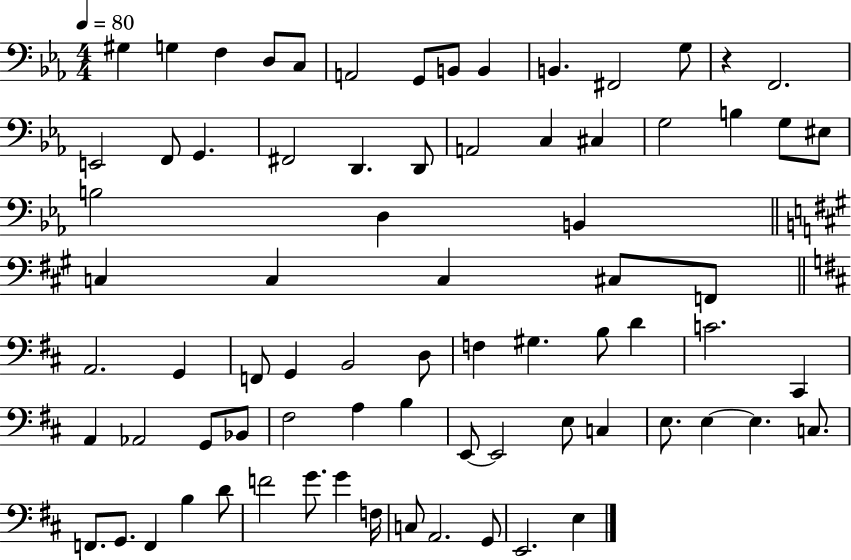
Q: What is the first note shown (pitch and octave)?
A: G#3